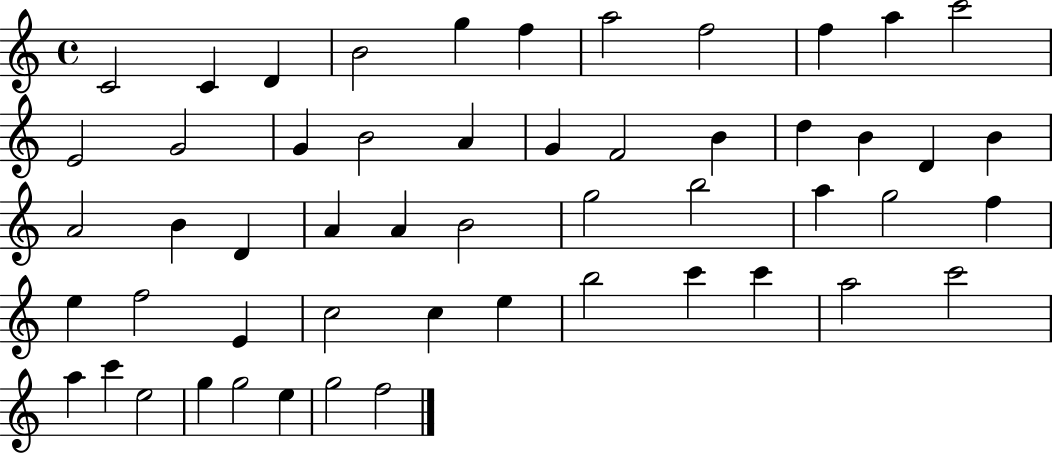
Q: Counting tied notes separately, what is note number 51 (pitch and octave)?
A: E5